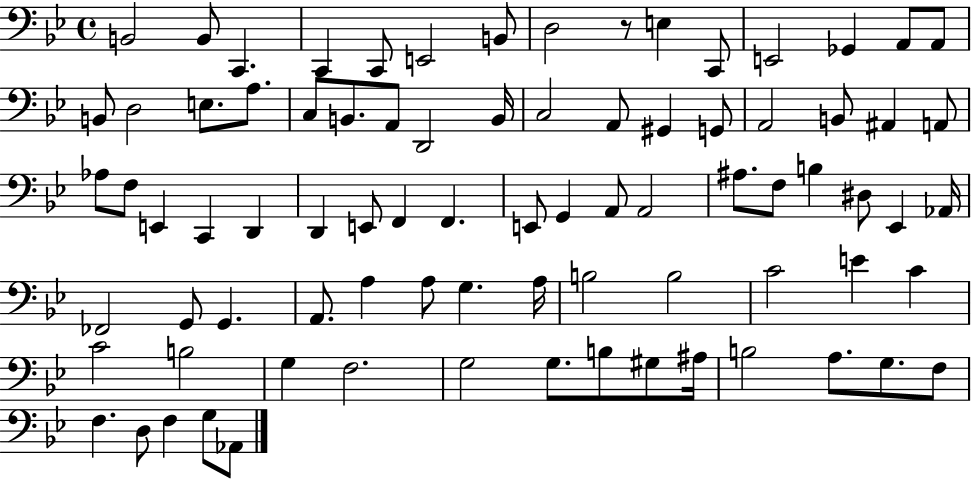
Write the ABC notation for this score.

X:1
T:
M:C
L:1/8
K:Bb clef=bass
=B,,4 =B,, C,,3 | C,,2 C,, =E,,4 =B,, | D,4 z =E,2 C,, | =E,,4 _G,,2 A,, A,, |
=B,, D,4 =E,3/2 A,3/2 | C, =B,,3/2 A,, D,,4 =B,,/2 | C,4 A,, ^G,,2 =G,, | A,,4 =B,, ^A,,2 =A,, |
_A, F, =E,,2 C,,2 D,,2 | D,,2 =E,, F,,2 F,,3 | =E,, G,,2 A,, A,,4 | ^A,3/2 F, =B,2 ^D, E,,2 _A,,/2 |
_F,,4 G,, G,,3 | A,,3/2 A,2 A, G,3 A,/2 | =B,4 =B,4 | C4 =E2 C2 |
C4 =B,4 | G,2 F,6 | G,4 G,3/2 =B, ^G, ^A,/2 | =B,4 A,3/2 G,3/2 F, |
F,3 D, F,2 G, _A,, |]